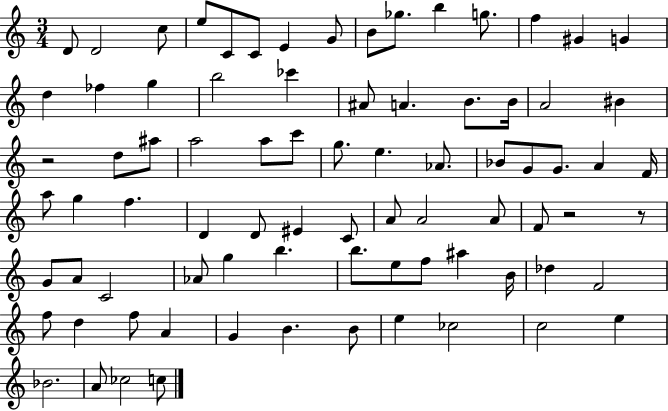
X:1
T:
M:3/4
L:1/8
K:C
D D4 c | e C C E2 G | B _g3/2 b2 =g3/2 | f2 ^G2 =G2 |
d2 _f2 g2 | b4 _c'2 | ^A =A3 B3/2 B/2 | A4 ^B2 |
z4 d ^a | a4 a c' | g3/2 e3 _A3/2 | _B G G3/2 A2 F/2 |
a g2 f3 | D2 D ^E2 C | A A4 A | F z4 z |
G A C4 | _A g2 b3 | b3/2 e f ^a2 B/2 | _d2 F4 |
f d2 f A2 | G2 B3 B | e2 _c4 | c4 e2 |
_B6 | A _c4 =c |]